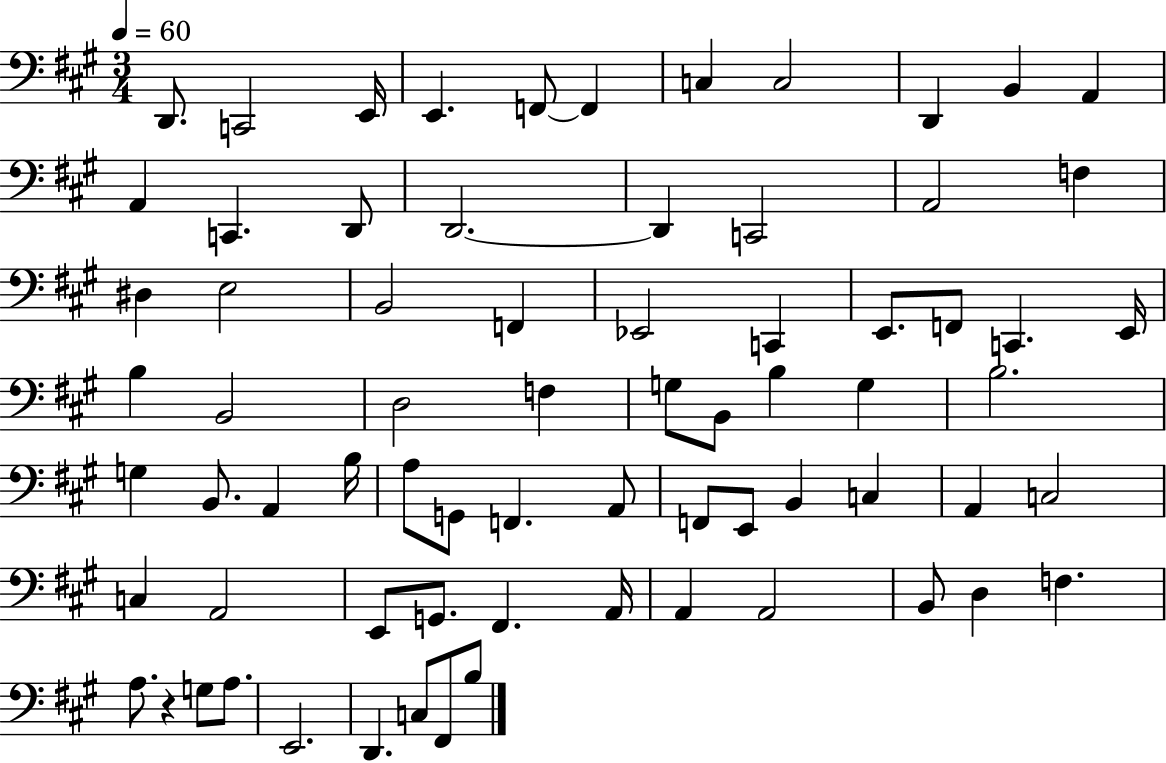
D2/e. C2/h E2/s E2/q. F2/e F2/q C3/q C3/h D2/q B2/q A2/q A2/q C2/q. D2/e D2/h. D2/q C2/h A2/h F3/q D#3/q E3/h B2/h F2/q Eb2/h C2/q E2/e. F2/e C2/q. E2/s B3/q B2/h D3/h F3/q G3/e B2/e B3/q G3/q B3/h. G3/q B2/e. A2/q B3/s A3/e G2/e F2/q. A2/e F2/e E2/e B2/q C3/q A2/q C3/h C3/q A2/h E2/e G2/e. F#2/q. A2/s A2/q A2/h B2/e D3/q F3/q. A3/e. R/q G3/e A3/e. E2/h. D2/q. C3/e F#2/e B3/e